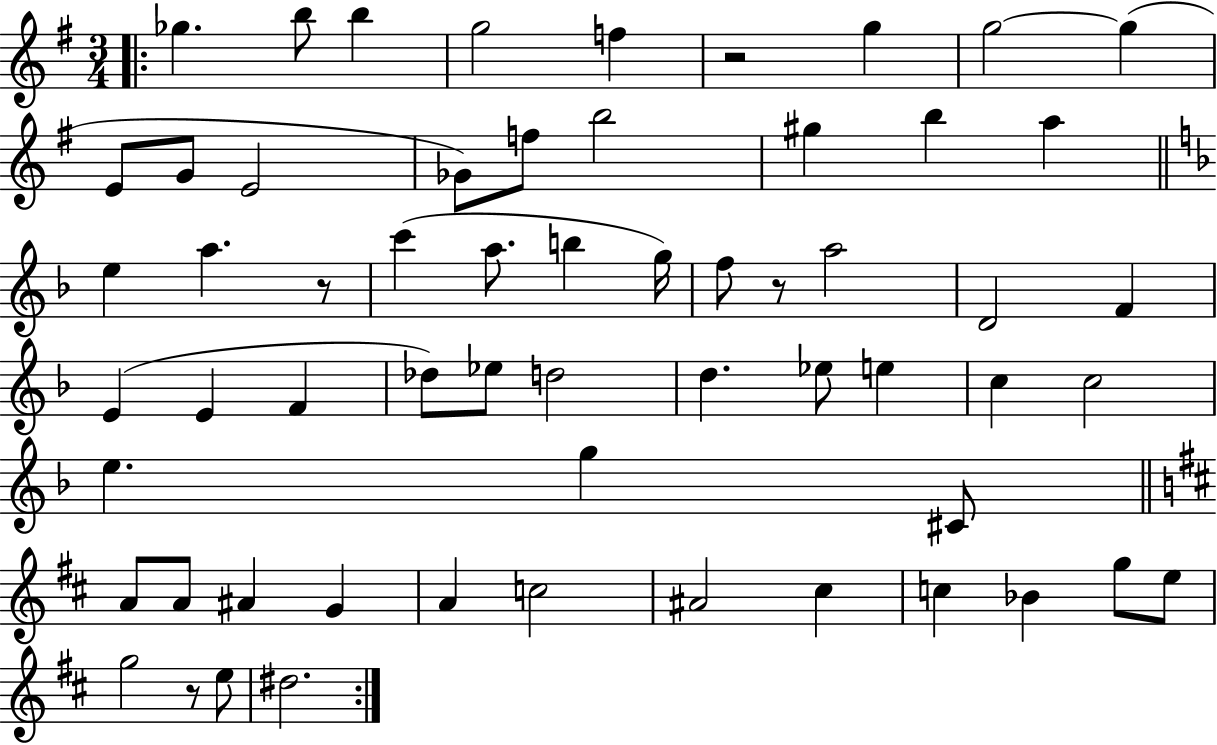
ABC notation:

X:1
T:
M:3/4
L:1/8
K:G
|: _g3 b b2 | g4 =f2 | z4 g2 | g4- (g2 |
E G E4 | _G) =f b4 | ^g2 b2 a2 ||
K:Dm
e2 a3 z | (c'2 a3/2 =b2 g/2) | f z a4 | D4 F2 |
(E2 E2 F2 | _d) _e =d4 | d3 _e =e2 | c2 c4 |
e3 g2 ^C ||
K:Bm
A A ^A2 G2 | A2 =c4 | ^A4 c2 | =c2 _B2 g e |
g4 z e | ^d6 :|